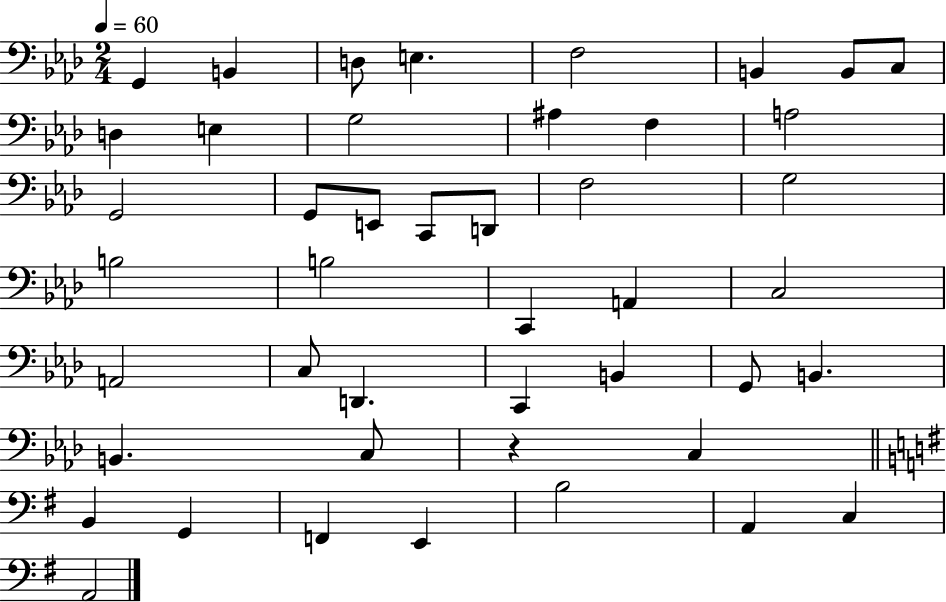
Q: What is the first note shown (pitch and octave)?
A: G2